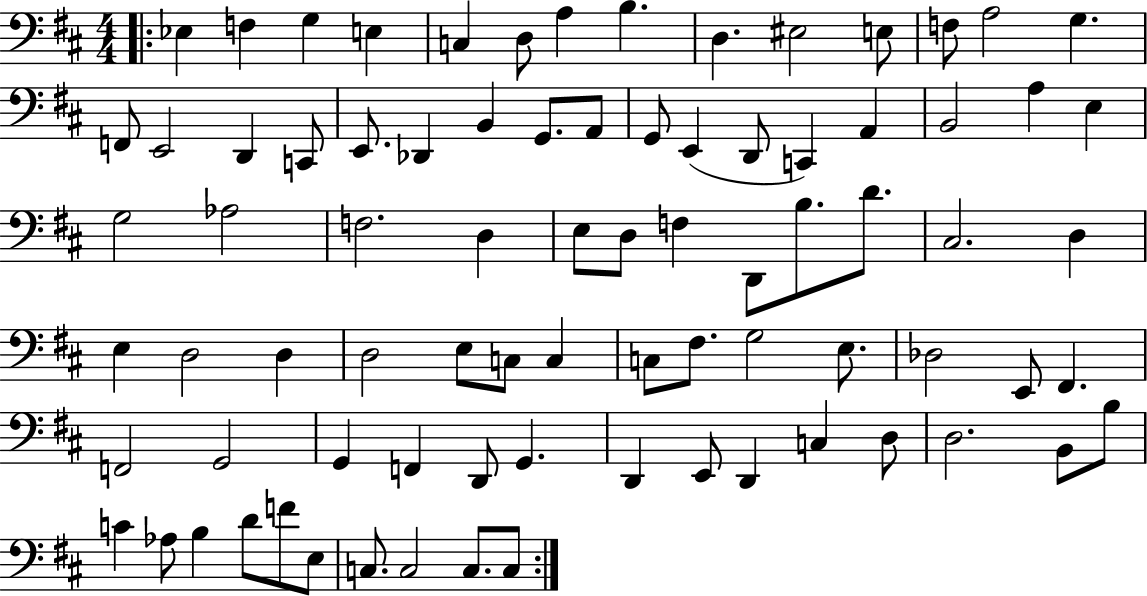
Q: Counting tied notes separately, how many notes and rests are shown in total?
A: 81